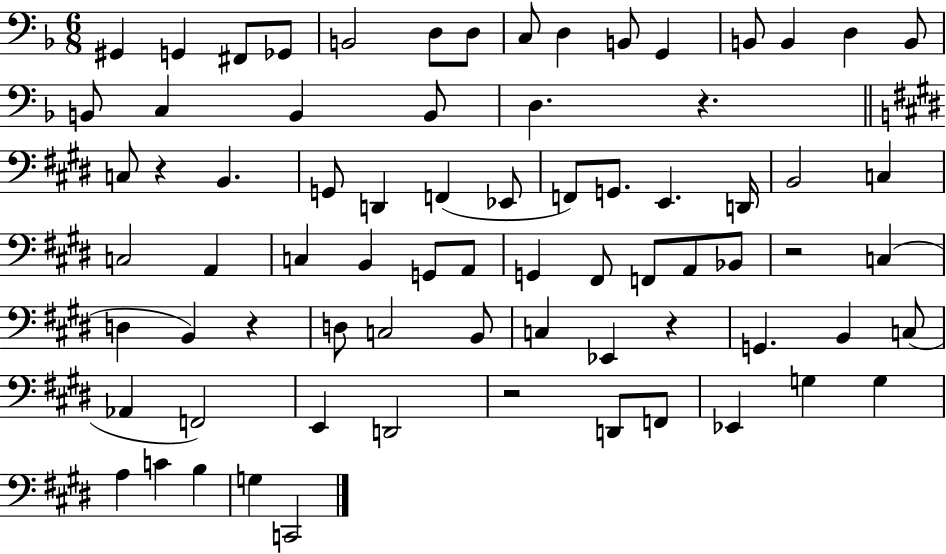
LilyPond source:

{
  \clef bass
  \numericTimeSignature
  \time 6/8
  \key f \major
  gis,4 g,4 fis,8 ges,8 | b,2 d8 d8 | c8 d4 b,8 g,4 | b,8 b,4 d4 b,8 | \break b,8 c4 b,4 b,8 | d4. r4. | \bar "||" \break \key e \major c8 r4 b,4. | g,8 d,4 f,4( ees,8 | f,8) g,8. e,4. d,16 | b,2 c4 | \break c2 a,4 | c4 b,4 g,8 a,8 | g,4 fis,8 f,8 a,8 bes,8 | r2 c4( | \break d4 b,4) r4 | d8 c2 b,8 | c4 ees,4 r4 | g,4. b,4 c8( | \break aes,4 f,2) | e,4 d,2 | r2 d,8 f,8 | ees,4 g4 g4 | \break a4 c'4 b4 | g4 c,2 | \bar "|."
}